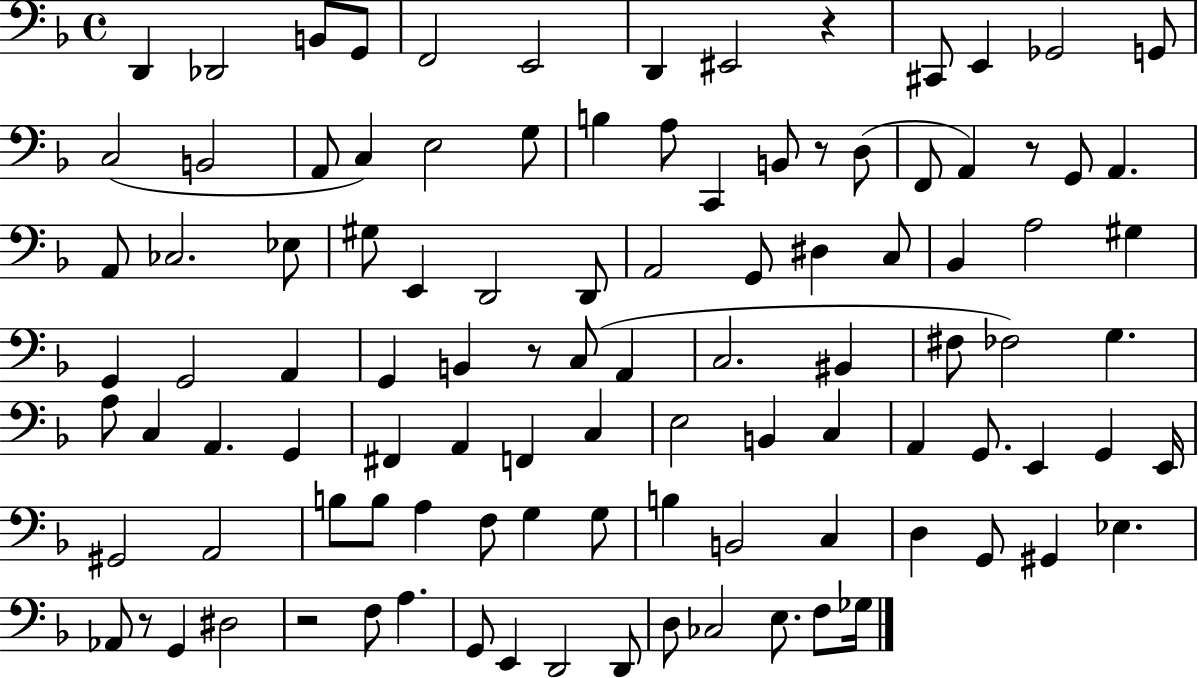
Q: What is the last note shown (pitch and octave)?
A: Gb3